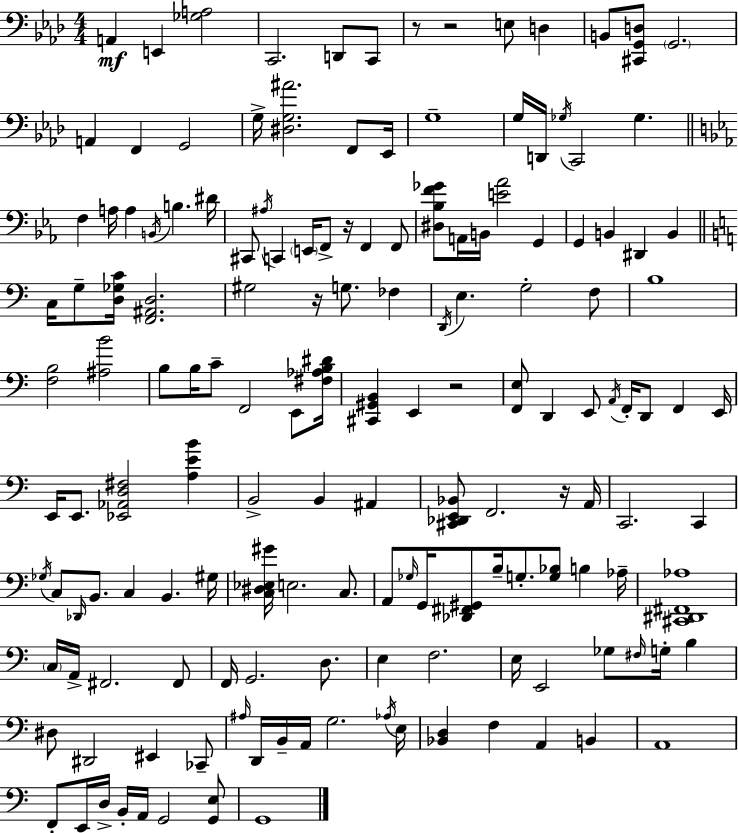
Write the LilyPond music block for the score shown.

{
  \clef bass
  \numericTimeSignature
  \time 4/4
  \key f \minor
  a,4\mf e,4 <ges a>2 | c,2. d,8 c,8 | r8 r2 e8 d4 | b,8 <cis, g, d>8 \parenthesize g,2. | \break a,4 f,4 g,2 | g16-> <dis g ais'>2. f,8 ees,16 | g1-- | g16 d,16 \acciaccatura { ges16 } c,2 ges4. | \break \bar "||" \break \key ees \major f4 a16 a4 \acciaccatura { b,16 } b4. dis'16 | cis,8 \acciaccatura { ais16 } c,4 \parenthesize e,16 f,8-> r16 f,4 f,8 | <dis bes f' ges'>8 a,16 b,16 <e' aes'>2 g,4 | g,4 b,4 dis,4 b,4 | \break \bar "||" \break \key a \minor c16 g8-- <d ges c'>16 <f, ais, d>2. | gis2 r16 g8. fes4 | \acciaccatura { d,16 } e4. g2-. f8 | b1 | \break <f b>2 <ais b'>2 | b8 b16 c'8-- f,2 e,8 <fis aes b dis'>16 | <cis, gis, b,>4 e,4 r2 | <f, e>8 d,4 e,8 \acciaccatura { a,16 } f,16-. d,8 f,4 e,16 | \break e,16 e,8. <ees, aes, d fis>2 <a e' b'>4 | b,2-> b,4 ais,4 | <cis, des, e, bes,>8 f,2. r16 a,16 | c,2. c,4 | \break \acciaccatura { ges16 } c8 \grace { des,16 } b,8. c4 b,4. gis16 | <c dis ees gis'>16 e2. c8. | a,8 \grace { ges16 } g,16 <des, fis, gis,>8 b16-- g8.-. <g bes>8 b4 aes16-- | <cis, dis, fis, aes>1 | \break \parenthesize c16 a,16-> fis,2. fis,8 | f,16 g,2. d8. | e4 f2. | e16 e,2 ges8 \grace { fis16 } g16-. b4 | \break dis8 dis,2 eis,4 ces,8-- | \grace { ais16 } d,16 b,16-- a,16 g2. \acciaccatura { aes16 } e16 | <bes, d>4 f4 a,4 b,4 | a,1 | \break f,8-. e,16 d16-> b,16-. a,16 g,2 <g, e>8 | g,1 | \bar "|."
}